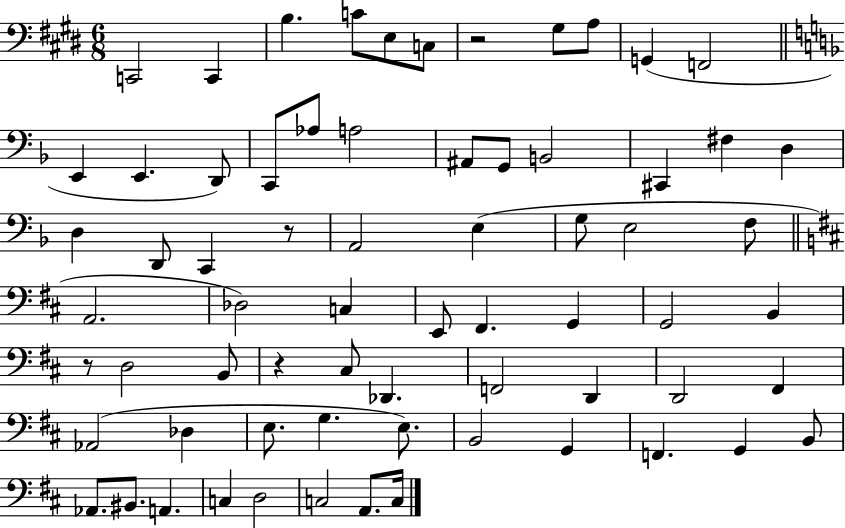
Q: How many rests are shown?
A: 4